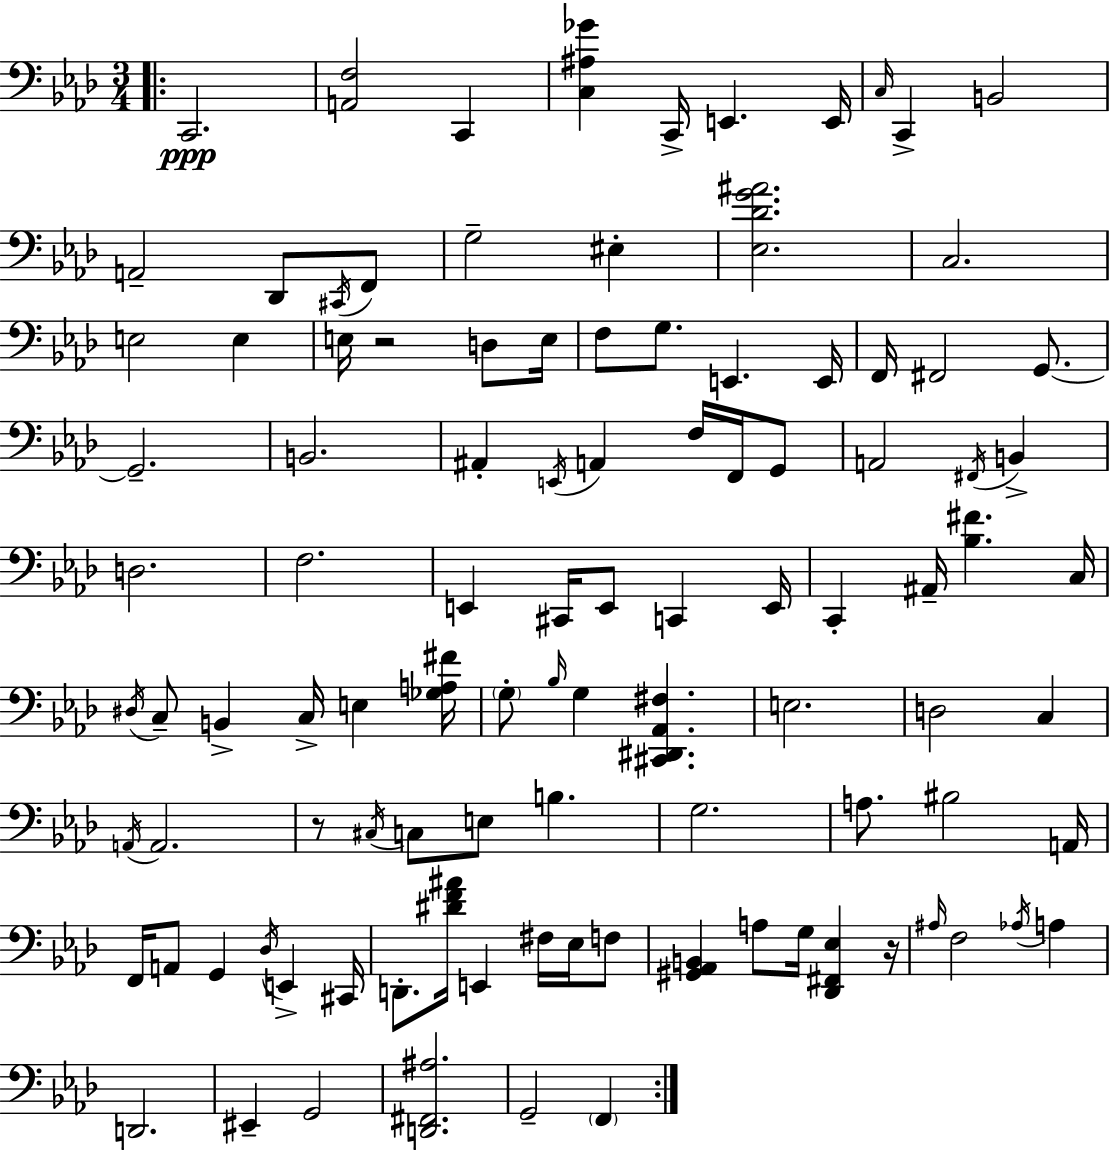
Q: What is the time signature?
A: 3/4